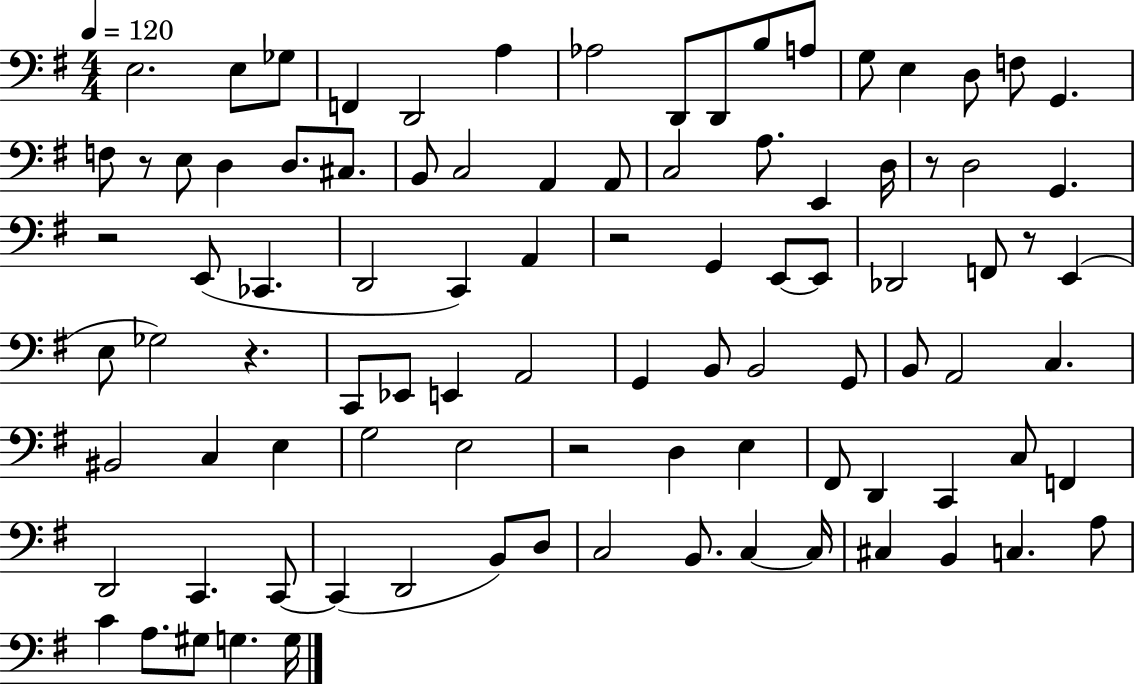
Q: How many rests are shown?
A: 7